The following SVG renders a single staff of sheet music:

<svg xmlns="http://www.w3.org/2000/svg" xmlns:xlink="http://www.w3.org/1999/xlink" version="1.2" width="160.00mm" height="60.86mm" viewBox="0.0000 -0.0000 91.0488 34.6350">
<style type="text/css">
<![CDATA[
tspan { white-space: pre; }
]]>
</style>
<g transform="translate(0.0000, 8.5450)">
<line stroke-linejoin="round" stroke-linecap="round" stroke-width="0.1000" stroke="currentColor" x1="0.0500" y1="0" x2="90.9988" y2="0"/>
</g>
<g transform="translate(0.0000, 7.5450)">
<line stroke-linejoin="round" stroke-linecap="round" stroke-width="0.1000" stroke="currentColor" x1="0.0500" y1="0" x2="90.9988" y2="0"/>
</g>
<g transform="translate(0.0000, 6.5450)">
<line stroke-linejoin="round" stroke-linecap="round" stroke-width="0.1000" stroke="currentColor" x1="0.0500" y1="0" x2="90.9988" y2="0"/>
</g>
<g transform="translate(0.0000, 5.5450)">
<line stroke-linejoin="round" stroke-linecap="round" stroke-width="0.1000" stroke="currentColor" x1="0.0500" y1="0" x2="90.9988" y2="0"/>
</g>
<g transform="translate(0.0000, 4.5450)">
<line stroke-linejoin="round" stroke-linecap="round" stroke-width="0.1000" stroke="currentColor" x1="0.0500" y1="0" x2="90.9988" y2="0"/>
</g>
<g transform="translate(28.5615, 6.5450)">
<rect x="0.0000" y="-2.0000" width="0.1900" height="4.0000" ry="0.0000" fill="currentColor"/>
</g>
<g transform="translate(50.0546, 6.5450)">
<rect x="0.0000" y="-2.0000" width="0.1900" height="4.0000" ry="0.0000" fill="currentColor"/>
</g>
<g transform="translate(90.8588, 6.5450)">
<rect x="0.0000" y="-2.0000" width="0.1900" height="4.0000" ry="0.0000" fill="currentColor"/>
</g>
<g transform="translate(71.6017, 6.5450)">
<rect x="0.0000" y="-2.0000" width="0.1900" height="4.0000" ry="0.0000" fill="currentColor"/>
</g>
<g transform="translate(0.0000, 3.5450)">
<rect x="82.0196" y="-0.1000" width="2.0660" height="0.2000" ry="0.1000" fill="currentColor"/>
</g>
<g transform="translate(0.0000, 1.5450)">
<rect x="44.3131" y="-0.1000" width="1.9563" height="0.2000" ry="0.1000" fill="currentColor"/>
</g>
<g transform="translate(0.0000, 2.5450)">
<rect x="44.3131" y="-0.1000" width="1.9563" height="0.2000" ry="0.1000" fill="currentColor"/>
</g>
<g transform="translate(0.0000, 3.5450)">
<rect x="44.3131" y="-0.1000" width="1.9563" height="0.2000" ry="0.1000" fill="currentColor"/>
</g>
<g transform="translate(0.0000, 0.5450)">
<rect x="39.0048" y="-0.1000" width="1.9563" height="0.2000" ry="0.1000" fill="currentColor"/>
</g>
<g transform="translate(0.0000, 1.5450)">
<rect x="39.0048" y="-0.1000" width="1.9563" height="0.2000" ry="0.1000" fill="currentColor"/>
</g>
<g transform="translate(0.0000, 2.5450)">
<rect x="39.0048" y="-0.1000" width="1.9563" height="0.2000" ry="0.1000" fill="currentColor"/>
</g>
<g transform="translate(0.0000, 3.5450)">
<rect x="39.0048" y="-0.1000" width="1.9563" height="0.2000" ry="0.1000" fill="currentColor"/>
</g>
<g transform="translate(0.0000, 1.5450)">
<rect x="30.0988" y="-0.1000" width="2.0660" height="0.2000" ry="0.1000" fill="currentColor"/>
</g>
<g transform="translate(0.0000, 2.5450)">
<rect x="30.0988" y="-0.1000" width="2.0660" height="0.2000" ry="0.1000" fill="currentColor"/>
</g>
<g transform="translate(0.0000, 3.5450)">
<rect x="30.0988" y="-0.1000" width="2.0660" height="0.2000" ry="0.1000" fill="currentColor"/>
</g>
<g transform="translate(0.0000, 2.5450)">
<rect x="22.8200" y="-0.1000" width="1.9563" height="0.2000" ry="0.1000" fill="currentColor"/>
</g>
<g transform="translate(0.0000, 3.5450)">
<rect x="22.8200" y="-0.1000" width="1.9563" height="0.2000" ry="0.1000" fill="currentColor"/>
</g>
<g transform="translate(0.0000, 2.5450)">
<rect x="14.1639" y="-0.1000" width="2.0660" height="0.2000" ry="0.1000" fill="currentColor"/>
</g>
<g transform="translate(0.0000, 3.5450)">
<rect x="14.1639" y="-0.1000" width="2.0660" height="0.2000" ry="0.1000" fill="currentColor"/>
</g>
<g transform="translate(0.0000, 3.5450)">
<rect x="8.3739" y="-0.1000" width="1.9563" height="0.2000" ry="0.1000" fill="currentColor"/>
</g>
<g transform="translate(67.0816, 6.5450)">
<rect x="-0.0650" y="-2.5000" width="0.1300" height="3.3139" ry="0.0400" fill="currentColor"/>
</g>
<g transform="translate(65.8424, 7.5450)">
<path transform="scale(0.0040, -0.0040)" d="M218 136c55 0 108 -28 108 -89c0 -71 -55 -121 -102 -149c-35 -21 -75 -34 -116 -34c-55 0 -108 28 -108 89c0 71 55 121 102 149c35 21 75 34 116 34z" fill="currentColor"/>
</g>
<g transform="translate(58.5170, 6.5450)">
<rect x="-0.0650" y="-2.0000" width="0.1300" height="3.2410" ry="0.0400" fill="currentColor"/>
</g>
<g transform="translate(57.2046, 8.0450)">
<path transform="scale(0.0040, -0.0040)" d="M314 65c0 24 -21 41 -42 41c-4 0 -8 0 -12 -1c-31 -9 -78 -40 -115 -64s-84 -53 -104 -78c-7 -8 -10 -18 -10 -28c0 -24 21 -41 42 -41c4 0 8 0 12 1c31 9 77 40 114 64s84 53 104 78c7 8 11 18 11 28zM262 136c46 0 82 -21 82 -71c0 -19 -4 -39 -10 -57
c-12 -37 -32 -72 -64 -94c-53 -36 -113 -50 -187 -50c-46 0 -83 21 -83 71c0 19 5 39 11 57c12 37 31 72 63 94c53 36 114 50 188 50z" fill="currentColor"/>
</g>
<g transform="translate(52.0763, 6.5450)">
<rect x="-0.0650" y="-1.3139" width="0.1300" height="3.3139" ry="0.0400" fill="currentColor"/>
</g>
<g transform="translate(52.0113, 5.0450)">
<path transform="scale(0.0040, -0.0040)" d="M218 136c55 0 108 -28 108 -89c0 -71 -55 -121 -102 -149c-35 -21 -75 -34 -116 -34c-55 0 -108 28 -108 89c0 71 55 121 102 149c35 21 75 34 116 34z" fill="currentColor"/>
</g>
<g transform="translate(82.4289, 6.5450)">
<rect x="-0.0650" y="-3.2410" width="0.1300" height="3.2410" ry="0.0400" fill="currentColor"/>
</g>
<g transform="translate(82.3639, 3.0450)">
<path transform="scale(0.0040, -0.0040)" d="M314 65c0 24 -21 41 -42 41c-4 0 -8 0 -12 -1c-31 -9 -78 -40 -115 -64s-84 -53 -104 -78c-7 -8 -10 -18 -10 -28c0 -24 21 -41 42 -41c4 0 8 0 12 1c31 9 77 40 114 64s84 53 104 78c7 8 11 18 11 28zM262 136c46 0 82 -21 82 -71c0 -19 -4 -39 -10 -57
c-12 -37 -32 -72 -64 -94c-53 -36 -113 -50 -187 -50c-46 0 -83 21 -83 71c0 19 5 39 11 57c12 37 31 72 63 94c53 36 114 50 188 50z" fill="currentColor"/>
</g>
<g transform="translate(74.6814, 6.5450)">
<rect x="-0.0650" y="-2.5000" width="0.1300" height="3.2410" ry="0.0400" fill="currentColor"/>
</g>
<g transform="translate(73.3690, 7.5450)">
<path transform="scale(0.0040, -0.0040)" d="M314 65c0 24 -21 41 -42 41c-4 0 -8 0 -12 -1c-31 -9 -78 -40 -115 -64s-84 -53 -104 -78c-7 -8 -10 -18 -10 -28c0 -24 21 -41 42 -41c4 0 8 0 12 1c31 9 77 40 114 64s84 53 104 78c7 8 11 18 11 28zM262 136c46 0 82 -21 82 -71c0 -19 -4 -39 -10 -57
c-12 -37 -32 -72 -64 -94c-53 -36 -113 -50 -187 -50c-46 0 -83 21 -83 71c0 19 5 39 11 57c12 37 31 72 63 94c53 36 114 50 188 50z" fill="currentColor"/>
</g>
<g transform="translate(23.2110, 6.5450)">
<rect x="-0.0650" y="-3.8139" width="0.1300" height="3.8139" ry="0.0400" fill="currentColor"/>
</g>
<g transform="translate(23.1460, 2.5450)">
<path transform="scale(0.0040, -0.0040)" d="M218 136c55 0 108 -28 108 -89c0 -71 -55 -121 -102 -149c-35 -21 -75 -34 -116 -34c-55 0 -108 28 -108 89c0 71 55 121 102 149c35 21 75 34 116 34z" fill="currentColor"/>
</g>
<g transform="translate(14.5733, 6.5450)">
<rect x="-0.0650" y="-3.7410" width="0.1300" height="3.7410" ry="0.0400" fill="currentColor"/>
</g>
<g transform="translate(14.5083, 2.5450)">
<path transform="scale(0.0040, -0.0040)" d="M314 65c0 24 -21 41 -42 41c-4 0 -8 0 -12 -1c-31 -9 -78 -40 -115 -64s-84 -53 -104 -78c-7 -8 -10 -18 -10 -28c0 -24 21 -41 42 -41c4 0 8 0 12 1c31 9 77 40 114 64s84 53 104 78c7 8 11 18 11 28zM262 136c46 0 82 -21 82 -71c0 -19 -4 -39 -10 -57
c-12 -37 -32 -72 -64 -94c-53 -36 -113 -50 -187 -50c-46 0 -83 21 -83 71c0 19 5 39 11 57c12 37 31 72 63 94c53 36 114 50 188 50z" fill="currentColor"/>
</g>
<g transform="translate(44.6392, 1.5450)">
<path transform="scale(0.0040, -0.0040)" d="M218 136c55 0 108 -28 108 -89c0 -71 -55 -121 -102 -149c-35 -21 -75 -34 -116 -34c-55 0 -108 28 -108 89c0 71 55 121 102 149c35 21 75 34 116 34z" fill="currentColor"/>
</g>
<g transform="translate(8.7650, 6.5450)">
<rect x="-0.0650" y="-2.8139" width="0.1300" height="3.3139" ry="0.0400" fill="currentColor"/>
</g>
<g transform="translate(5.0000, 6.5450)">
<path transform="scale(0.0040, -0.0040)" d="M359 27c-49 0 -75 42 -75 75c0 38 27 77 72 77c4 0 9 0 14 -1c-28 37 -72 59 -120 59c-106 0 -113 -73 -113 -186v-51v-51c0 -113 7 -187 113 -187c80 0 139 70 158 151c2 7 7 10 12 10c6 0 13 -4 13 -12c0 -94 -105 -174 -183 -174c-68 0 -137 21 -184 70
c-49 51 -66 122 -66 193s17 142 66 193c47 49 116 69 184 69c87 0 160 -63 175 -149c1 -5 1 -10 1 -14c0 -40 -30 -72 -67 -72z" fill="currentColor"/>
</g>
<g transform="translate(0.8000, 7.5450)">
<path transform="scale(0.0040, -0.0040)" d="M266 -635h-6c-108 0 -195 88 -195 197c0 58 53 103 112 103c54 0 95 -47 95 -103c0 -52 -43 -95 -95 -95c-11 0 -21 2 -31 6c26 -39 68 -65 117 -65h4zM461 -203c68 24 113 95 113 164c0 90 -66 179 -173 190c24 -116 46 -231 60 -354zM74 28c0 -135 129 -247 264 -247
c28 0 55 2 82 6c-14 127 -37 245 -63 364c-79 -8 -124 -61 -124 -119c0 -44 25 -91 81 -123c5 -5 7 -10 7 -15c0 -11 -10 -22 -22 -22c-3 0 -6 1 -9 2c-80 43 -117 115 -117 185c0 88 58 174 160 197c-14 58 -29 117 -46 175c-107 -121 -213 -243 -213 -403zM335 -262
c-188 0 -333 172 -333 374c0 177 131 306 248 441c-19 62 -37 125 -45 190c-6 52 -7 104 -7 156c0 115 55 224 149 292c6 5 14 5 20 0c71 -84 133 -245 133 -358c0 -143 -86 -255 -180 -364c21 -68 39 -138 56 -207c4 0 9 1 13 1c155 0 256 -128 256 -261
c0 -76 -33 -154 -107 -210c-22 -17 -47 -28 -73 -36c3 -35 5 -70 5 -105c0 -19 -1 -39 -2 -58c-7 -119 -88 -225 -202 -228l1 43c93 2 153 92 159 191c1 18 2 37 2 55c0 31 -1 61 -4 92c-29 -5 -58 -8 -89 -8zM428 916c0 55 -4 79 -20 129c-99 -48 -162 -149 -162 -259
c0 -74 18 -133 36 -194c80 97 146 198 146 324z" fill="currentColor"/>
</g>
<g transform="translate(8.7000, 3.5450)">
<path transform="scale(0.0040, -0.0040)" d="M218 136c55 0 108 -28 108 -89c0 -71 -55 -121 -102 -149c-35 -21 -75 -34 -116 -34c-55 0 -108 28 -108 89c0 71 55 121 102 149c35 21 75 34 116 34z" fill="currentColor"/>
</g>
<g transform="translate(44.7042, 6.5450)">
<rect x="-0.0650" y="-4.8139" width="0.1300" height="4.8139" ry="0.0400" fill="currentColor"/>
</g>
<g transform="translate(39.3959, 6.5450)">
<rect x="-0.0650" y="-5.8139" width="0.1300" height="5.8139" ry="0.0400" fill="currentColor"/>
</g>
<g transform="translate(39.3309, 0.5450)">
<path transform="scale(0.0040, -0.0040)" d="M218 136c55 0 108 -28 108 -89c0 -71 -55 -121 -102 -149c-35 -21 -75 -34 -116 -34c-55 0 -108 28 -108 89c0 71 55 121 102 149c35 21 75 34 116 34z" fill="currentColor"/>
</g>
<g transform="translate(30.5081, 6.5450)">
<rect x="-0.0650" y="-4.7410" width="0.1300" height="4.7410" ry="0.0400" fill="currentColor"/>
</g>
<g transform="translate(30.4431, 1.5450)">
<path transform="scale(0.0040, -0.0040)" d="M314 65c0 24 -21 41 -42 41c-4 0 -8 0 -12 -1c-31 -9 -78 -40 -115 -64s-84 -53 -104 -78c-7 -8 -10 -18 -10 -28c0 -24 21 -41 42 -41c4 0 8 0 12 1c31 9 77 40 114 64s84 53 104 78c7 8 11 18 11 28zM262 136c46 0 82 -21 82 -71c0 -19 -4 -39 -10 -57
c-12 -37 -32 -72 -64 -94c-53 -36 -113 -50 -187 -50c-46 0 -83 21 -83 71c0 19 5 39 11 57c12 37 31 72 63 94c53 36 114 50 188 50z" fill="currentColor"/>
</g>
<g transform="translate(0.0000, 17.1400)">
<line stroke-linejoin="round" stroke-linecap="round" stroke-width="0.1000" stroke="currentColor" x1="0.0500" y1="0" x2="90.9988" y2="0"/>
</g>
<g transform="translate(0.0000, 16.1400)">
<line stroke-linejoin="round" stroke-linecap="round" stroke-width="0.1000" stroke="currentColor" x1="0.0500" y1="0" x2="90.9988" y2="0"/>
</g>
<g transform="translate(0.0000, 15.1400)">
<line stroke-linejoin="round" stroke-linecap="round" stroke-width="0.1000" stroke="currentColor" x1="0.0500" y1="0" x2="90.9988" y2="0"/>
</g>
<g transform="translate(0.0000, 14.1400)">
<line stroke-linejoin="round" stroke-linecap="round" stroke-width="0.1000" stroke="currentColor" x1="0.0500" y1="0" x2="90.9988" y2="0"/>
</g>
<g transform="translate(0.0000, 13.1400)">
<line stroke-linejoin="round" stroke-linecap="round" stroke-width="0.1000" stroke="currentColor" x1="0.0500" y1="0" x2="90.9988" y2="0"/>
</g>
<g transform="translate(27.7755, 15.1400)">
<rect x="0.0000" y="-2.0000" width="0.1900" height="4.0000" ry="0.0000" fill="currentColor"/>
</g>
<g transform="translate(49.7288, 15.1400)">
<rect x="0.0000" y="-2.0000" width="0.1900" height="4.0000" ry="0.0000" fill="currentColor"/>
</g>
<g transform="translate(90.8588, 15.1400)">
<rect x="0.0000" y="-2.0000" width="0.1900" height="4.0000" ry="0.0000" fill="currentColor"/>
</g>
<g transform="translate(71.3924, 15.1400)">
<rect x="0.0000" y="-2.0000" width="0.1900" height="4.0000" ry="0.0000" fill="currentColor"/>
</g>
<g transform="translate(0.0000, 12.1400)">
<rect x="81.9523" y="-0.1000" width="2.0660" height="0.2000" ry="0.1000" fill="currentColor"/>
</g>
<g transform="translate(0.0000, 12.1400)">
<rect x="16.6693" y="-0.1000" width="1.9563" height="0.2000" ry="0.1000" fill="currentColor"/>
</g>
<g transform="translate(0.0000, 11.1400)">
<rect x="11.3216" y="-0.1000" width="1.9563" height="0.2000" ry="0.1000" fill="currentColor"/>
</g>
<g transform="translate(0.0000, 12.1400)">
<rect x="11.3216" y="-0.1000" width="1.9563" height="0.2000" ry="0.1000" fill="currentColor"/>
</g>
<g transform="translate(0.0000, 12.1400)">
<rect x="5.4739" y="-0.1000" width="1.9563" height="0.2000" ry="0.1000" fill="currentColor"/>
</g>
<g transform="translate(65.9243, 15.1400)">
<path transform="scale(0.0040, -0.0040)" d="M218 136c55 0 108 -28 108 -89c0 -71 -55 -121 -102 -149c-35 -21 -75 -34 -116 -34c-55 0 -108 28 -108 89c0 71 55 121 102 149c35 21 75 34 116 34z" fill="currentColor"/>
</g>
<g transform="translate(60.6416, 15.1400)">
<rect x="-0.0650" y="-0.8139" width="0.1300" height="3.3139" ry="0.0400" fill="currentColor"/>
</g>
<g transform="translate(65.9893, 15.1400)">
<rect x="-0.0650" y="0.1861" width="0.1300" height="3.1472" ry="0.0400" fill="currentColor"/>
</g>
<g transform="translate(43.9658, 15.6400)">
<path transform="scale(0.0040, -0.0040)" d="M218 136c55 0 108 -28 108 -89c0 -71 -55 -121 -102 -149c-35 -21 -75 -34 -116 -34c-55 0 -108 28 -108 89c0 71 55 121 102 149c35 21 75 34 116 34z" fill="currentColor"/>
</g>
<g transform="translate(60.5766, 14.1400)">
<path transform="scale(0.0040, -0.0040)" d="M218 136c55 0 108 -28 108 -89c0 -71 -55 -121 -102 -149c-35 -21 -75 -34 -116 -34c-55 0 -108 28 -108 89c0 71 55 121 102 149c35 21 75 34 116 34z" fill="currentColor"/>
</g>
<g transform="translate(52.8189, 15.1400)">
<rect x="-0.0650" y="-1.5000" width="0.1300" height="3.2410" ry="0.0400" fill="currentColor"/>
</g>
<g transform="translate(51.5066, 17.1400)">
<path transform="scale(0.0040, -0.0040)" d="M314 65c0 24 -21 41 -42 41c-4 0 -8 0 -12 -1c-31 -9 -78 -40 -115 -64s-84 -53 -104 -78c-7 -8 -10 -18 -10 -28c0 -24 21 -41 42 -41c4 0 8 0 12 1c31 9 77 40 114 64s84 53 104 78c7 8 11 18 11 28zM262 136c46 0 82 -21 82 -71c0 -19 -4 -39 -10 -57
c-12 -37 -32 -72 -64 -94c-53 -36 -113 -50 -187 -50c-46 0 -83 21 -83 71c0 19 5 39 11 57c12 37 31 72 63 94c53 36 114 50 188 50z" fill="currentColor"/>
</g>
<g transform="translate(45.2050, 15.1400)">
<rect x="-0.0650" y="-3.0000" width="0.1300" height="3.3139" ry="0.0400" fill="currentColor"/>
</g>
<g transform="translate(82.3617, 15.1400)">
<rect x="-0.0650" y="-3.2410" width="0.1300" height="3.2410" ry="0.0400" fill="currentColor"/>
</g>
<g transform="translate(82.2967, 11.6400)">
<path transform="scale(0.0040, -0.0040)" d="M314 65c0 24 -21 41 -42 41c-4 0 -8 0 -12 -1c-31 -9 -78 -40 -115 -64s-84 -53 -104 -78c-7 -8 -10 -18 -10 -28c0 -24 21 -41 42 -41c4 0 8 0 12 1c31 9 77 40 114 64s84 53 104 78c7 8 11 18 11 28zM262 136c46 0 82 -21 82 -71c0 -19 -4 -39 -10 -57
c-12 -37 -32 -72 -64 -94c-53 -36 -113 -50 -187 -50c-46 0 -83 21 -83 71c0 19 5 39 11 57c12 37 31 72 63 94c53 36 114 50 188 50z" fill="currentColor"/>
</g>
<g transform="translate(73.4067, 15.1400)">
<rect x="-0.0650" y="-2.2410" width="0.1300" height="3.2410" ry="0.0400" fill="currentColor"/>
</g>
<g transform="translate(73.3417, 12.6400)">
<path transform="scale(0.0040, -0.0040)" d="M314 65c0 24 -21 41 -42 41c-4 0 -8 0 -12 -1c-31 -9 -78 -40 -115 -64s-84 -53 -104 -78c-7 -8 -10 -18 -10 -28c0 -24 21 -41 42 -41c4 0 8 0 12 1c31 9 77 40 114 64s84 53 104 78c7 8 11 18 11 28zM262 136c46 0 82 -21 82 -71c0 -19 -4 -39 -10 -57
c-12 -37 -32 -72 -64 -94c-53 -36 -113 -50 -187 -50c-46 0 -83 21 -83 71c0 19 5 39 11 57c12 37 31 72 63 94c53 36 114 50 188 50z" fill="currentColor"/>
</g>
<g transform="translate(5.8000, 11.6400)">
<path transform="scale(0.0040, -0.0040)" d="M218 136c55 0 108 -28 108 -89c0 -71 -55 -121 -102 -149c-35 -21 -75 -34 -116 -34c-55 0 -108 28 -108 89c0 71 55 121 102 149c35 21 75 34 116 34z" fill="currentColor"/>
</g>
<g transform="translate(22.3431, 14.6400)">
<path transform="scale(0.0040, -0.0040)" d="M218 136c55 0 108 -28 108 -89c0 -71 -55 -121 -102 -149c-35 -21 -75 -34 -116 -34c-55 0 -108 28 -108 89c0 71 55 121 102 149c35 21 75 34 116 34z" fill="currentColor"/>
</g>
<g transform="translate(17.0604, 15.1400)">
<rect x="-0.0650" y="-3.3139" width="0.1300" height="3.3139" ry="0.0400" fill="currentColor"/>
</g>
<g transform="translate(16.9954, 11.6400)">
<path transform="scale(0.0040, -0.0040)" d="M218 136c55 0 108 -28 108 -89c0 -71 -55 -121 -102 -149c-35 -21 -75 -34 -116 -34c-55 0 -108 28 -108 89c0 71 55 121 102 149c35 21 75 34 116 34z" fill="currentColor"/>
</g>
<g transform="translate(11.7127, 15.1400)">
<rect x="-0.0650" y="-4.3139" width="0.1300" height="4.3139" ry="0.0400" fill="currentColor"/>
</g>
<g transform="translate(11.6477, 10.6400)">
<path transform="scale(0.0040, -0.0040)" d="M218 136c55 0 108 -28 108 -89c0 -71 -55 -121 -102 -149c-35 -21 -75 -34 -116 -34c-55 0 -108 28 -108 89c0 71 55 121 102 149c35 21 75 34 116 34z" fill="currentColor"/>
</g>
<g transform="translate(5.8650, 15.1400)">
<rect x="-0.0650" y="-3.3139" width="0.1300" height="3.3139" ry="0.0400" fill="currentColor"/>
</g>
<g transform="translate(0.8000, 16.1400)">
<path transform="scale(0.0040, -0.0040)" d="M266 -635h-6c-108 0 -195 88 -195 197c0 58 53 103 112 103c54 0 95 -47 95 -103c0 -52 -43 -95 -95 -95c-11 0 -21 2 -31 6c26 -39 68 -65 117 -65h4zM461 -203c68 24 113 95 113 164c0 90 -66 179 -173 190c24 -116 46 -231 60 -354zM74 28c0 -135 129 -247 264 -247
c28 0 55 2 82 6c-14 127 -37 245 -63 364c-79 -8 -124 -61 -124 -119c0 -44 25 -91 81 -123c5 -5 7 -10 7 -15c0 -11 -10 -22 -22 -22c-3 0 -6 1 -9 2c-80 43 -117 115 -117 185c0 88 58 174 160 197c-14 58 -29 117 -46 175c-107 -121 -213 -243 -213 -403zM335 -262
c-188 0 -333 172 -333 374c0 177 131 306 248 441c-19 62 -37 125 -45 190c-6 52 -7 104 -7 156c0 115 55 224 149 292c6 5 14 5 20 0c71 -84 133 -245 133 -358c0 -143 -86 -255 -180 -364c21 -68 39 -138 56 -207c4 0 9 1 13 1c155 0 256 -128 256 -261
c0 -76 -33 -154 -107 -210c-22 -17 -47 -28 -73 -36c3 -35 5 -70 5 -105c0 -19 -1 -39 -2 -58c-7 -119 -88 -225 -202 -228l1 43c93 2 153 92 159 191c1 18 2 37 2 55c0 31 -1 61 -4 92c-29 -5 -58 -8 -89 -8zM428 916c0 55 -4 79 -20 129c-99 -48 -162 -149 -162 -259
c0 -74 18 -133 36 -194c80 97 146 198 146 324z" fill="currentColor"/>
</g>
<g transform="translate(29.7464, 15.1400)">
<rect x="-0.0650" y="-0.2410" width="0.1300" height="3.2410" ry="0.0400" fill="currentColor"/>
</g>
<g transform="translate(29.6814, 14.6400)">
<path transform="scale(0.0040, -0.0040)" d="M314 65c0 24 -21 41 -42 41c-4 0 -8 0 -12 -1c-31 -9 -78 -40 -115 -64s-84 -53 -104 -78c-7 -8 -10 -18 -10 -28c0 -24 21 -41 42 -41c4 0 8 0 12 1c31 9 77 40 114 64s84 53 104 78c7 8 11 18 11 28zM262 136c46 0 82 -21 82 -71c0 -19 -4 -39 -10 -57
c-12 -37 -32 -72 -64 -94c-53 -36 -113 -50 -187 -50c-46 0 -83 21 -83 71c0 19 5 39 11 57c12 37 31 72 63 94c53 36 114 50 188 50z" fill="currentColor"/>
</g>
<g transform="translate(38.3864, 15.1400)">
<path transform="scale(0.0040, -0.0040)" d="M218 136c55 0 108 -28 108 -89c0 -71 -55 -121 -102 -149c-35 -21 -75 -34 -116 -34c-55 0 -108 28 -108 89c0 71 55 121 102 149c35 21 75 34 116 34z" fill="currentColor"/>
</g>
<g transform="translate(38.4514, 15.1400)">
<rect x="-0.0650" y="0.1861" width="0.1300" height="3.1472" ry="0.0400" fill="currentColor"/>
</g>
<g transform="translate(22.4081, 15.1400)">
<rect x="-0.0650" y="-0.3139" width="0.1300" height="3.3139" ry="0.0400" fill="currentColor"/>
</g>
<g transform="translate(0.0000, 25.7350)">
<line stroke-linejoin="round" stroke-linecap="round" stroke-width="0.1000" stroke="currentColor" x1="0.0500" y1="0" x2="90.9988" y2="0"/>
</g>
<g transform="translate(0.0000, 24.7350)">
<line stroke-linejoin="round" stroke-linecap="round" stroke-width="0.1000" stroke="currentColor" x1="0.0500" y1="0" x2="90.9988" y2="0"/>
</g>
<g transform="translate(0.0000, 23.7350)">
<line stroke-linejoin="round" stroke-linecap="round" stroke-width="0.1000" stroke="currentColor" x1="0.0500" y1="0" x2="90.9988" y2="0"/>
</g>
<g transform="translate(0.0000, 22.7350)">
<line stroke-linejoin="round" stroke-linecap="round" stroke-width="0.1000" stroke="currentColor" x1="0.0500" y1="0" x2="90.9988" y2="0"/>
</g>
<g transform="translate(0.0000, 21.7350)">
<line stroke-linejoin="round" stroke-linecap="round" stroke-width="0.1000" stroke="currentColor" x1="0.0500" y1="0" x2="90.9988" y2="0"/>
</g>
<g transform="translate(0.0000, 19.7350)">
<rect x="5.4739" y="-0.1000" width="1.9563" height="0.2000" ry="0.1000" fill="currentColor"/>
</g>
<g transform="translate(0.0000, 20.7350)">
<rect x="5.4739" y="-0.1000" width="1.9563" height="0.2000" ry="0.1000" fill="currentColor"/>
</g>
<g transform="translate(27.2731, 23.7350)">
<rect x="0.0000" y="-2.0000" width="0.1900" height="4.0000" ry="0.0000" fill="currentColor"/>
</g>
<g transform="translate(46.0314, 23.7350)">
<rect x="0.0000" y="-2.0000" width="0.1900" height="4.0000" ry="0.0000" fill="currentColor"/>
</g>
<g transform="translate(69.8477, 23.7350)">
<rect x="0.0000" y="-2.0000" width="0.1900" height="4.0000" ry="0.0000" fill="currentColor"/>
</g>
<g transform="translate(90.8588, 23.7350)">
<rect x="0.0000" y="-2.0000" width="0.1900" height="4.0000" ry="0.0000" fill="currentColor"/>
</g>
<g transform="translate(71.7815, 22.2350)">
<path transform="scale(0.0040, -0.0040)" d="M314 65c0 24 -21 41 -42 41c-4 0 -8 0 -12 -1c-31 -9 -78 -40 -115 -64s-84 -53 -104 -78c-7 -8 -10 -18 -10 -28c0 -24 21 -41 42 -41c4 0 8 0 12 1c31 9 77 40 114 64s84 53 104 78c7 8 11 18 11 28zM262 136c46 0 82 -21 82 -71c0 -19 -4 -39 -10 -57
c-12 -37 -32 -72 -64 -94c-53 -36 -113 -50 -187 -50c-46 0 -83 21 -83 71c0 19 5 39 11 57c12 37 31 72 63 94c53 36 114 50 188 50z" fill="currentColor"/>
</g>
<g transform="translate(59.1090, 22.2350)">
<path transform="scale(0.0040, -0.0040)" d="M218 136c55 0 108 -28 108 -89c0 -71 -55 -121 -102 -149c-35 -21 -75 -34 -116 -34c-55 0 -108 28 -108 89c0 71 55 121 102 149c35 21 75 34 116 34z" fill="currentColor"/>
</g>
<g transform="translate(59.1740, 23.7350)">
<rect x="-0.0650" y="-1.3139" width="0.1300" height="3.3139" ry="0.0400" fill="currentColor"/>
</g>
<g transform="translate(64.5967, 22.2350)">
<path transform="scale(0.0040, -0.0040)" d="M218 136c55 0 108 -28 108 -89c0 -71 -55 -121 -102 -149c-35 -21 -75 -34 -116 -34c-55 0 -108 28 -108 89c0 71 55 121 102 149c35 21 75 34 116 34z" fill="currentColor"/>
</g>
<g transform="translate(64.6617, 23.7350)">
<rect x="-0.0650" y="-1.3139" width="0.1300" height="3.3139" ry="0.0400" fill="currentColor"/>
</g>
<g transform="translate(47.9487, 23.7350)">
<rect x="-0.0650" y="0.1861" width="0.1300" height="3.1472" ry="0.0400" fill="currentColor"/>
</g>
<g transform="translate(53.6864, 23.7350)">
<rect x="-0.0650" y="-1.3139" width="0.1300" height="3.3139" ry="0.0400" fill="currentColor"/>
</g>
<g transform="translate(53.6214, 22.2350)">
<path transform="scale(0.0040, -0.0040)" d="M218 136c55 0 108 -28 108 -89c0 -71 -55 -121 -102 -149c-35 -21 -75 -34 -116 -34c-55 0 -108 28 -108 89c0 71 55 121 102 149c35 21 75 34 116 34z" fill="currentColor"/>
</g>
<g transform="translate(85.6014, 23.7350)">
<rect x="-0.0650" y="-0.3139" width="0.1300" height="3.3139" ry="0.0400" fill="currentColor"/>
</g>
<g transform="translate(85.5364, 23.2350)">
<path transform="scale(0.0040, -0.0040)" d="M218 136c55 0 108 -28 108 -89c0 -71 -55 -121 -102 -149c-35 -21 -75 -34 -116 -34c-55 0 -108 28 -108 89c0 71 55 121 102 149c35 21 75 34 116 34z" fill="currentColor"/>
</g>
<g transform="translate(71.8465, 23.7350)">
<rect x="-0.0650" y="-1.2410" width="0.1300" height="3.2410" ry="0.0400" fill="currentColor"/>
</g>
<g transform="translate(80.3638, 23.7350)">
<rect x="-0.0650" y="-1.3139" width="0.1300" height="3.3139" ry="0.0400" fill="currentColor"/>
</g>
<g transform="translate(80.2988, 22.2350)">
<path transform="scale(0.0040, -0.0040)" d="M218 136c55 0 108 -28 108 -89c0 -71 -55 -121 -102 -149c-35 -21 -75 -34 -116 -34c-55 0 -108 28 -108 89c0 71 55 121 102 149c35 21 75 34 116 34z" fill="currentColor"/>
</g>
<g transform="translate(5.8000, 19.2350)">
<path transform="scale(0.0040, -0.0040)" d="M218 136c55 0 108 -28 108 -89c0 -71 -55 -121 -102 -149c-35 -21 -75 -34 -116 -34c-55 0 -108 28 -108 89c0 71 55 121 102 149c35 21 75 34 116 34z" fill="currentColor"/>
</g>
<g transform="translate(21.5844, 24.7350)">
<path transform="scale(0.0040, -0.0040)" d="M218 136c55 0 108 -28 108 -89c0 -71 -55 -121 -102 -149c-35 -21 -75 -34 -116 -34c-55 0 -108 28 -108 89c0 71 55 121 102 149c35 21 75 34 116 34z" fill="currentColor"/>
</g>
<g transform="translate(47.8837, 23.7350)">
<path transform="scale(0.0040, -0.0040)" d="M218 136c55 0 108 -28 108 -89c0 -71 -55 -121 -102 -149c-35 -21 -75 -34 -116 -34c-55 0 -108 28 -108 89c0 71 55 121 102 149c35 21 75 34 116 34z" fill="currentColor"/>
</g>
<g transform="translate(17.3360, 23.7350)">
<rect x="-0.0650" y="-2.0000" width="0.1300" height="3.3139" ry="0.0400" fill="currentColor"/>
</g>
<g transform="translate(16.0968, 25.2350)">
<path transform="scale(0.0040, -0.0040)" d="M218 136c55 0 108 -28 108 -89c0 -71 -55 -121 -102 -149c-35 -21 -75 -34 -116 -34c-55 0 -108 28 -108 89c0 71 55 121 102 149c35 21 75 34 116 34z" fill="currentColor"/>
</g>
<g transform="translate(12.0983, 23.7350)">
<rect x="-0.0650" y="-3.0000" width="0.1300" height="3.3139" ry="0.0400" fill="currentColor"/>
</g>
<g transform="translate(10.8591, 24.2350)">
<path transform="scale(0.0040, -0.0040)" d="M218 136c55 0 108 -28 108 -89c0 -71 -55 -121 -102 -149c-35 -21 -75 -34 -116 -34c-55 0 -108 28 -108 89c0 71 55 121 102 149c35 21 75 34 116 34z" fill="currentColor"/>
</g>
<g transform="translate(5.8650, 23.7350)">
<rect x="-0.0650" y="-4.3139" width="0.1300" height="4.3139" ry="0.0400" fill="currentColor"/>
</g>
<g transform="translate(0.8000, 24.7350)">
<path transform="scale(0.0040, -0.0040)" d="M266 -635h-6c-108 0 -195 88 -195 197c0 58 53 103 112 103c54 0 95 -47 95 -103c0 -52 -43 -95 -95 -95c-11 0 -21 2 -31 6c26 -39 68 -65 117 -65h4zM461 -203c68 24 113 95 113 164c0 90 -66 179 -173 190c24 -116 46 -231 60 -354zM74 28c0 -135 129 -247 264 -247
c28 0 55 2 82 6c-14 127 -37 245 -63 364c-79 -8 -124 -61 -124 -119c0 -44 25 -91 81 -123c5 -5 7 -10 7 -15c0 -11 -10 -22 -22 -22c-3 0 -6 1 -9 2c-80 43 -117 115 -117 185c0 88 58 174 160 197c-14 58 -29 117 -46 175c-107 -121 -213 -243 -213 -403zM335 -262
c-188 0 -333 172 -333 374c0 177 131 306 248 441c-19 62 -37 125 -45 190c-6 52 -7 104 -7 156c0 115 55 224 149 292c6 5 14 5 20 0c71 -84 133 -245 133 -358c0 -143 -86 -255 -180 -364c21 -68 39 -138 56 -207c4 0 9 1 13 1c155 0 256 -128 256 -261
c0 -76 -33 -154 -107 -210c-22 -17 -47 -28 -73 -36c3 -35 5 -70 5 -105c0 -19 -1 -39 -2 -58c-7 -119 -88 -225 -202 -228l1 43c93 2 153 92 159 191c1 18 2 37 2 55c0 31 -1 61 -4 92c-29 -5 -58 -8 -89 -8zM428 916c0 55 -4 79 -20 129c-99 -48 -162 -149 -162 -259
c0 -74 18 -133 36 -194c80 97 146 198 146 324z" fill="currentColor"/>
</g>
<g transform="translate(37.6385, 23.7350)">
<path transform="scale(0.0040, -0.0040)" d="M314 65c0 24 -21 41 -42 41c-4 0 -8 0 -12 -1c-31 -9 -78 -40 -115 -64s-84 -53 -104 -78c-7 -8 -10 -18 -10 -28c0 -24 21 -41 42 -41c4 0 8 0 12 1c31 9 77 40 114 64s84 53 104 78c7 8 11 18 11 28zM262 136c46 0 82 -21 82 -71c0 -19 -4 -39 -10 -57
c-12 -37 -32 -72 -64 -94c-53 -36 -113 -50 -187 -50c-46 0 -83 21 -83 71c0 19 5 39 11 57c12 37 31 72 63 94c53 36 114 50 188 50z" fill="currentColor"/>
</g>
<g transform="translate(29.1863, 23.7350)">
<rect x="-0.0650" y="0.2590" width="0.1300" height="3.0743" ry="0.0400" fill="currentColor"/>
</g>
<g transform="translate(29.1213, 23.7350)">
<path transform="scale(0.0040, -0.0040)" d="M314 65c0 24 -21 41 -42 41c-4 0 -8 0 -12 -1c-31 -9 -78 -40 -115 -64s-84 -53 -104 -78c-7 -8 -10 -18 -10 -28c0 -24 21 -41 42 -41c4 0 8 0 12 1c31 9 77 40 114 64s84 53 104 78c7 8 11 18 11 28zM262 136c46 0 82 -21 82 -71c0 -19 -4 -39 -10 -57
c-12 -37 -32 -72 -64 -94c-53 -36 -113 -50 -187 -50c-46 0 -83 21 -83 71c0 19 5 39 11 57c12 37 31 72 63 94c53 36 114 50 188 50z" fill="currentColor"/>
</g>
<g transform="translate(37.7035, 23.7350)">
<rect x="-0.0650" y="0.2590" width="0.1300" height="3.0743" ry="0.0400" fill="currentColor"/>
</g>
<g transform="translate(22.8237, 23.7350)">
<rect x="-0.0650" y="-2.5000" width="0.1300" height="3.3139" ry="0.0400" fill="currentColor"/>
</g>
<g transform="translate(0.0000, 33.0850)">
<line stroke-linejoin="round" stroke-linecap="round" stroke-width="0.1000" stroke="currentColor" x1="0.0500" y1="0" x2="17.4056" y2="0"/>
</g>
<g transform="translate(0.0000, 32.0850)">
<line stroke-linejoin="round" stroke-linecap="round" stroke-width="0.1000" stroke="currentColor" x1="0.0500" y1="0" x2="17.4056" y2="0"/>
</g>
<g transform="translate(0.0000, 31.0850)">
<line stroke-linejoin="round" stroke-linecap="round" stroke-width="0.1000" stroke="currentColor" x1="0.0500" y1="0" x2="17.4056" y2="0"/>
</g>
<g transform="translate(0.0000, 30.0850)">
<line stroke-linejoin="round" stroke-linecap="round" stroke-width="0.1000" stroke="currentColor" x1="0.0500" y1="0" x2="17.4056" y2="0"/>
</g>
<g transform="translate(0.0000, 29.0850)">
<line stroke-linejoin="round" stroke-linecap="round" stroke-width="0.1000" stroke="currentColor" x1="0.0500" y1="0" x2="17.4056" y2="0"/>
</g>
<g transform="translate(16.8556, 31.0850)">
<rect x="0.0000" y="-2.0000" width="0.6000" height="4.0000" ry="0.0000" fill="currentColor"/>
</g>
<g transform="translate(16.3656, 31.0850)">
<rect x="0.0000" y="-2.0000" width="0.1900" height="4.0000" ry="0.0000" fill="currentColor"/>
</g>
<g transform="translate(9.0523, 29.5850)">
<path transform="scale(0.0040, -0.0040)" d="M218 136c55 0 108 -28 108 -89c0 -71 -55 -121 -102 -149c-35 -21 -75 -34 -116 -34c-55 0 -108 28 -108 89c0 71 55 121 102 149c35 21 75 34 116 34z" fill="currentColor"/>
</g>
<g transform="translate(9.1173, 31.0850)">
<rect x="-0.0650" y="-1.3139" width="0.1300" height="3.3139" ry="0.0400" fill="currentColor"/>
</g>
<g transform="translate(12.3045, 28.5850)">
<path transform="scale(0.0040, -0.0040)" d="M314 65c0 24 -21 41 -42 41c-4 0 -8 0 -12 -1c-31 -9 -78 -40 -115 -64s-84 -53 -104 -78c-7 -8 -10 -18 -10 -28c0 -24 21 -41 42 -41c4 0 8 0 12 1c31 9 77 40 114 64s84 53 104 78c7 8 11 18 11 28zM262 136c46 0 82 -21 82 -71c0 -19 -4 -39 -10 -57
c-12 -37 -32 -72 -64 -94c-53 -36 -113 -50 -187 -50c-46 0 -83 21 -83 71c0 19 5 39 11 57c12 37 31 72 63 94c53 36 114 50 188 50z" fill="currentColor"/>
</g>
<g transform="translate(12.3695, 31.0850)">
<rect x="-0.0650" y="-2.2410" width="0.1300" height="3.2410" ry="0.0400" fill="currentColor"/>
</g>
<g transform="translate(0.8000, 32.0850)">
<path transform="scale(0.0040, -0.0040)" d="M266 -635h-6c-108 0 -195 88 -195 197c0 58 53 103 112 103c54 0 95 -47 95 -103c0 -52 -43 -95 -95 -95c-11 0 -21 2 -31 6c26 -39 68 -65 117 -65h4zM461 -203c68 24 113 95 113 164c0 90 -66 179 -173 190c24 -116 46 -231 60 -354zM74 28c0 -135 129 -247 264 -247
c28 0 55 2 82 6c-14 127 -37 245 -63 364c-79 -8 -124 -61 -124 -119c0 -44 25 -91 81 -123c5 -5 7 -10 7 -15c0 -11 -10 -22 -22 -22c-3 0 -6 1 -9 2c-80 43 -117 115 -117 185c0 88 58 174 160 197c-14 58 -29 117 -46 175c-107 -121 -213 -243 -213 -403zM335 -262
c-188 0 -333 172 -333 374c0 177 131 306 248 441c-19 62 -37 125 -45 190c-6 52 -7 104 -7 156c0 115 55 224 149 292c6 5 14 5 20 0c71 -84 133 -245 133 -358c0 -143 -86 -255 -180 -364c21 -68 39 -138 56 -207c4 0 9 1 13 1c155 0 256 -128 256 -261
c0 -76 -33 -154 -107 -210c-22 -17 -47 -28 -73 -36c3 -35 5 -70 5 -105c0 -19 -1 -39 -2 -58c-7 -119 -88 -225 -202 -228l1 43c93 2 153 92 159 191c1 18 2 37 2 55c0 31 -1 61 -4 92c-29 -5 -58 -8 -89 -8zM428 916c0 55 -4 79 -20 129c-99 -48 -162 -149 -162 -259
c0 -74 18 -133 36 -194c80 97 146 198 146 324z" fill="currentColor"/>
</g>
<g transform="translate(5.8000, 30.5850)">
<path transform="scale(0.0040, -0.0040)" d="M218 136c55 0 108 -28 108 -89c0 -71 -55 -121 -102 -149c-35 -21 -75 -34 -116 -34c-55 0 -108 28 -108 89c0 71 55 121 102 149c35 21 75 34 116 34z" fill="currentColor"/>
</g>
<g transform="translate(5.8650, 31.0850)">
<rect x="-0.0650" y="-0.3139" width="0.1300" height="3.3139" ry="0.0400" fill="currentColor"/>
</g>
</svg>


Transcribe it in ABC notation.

X:1
T:
M:C
L:1/8
K:C
a2 c'4 c'2 | e'4 g'2 e'2 | e2 F4 G2 | G4 b4 |
b2 d'2 b2 c2 | c4 B2 A2 | E4 d2 B2 | g4 b4 |
d'2 A2 F2 G2 | B4 B4 | B2 e2 e2 e2 | e4 e2 c2 |
c2 e2 g4 |]